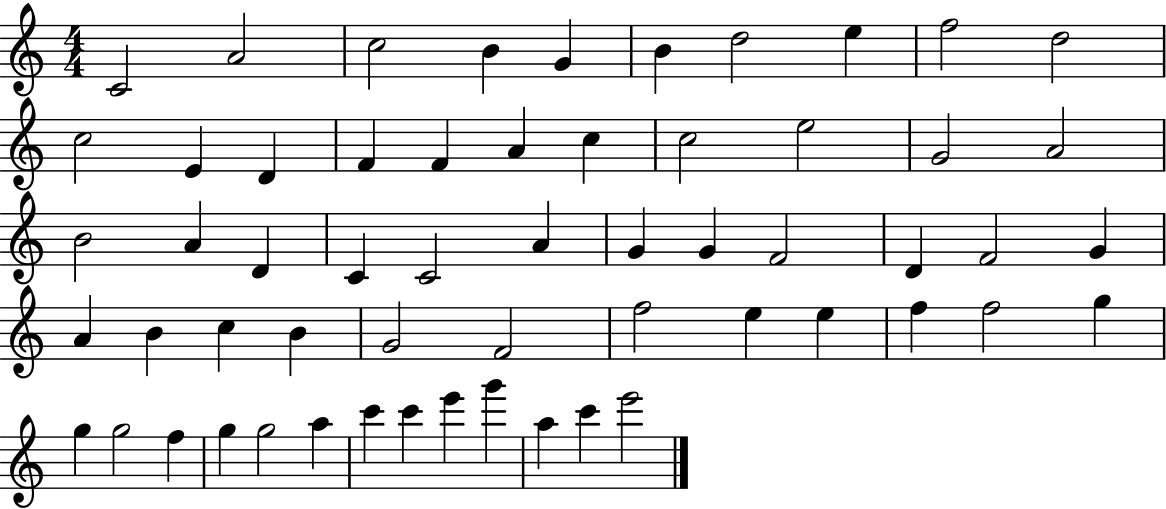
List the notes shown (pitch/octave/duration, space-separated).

C4/h A4/h C5/h B4/q G4/q B4/q D5/h E5/q F5/h D5/h C5/h E4/q D4/q F4/q F4/q A4/q C5/q C5/h E5/h G4/h A4/h B4/h A4/q D4/q C4/q C4/h A4/q G4/q G4/q F4/h D4/q F4/h G4/q A4/q B4/q C5/q B4/q G4/h F4/h F5/h E5/q E5/q F5/q F5/h G5/q G5/q G5/h F5/q G5/q G5/h A5/q C6/q C6/q E6/q G6/q A5/q C6/q E6/h